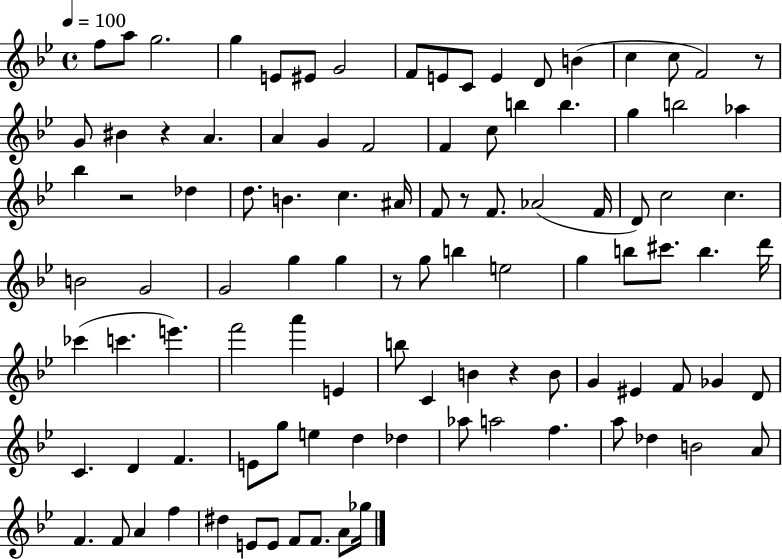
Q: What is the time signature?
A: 4/4